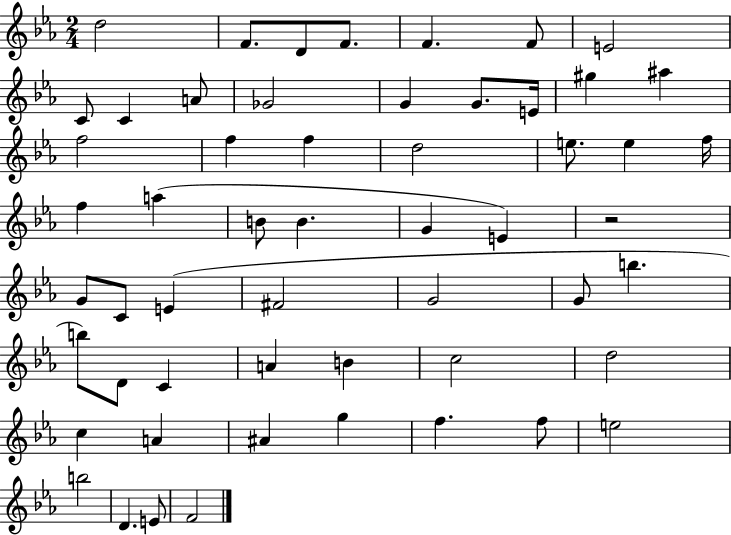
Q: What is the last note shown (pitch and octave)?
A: F4